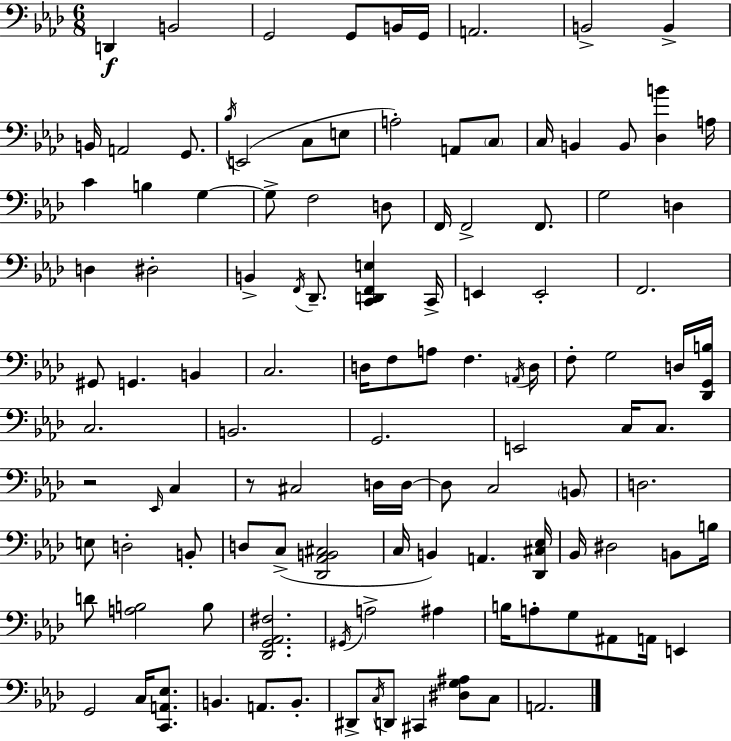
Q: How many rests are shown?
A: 2